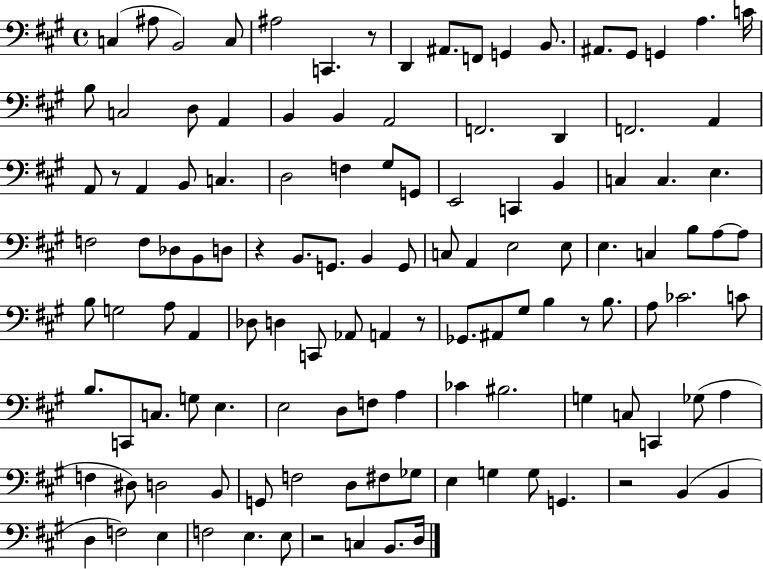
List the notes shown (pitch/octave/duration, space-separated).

C3/q A#3/e B2/h C3/e A#3/h C2/q. R/e D2/q A#2/e. F2/e G2/q B2/e. A#2/e. G#2/e G2/q A3/q. C4/s B3/e C3/h D3/e A2/q B2/q B2/q A2/h F2/h. D2/q F2/h. A2/q A2/e R/e A2/q B2/e C3/q. D3/h F3/q G#3/e G2/e E2/h C2/q B2/q C3/q C3/q. E3/q. F3/h F3/e Db3/e B2/e D3/e R/q B2/e. G2/e. B2/q G2/e C3/e A2/q E3/h E3/e E3/q. C3/q B3/e A3/e A3/e B3/e G3/h A3/e A2/q Db3/e D3/q C2/e Ab2/e A2/q R/e Gb2/e. A#2/e G#3/e B3/q R/e B3/e. A3/e Cb4/h. C4/e B3/e. C2/e C3/e. G3/e E3/q. E3/h D3/e F3/e A3/q Cb4/q B#3/h. G3/q C3/e C2/q Gb3/e A3/q F3/q D#3/e D3/h B2/e G2/e F3/h D3/e F#3/e Gb3/e E3/q G3/q G3/e G2/q. R/h B2/q B2/q D3/q F3/h E3/q F3/h E3/q. E3/e R/h C3/q B2/e. D3/s